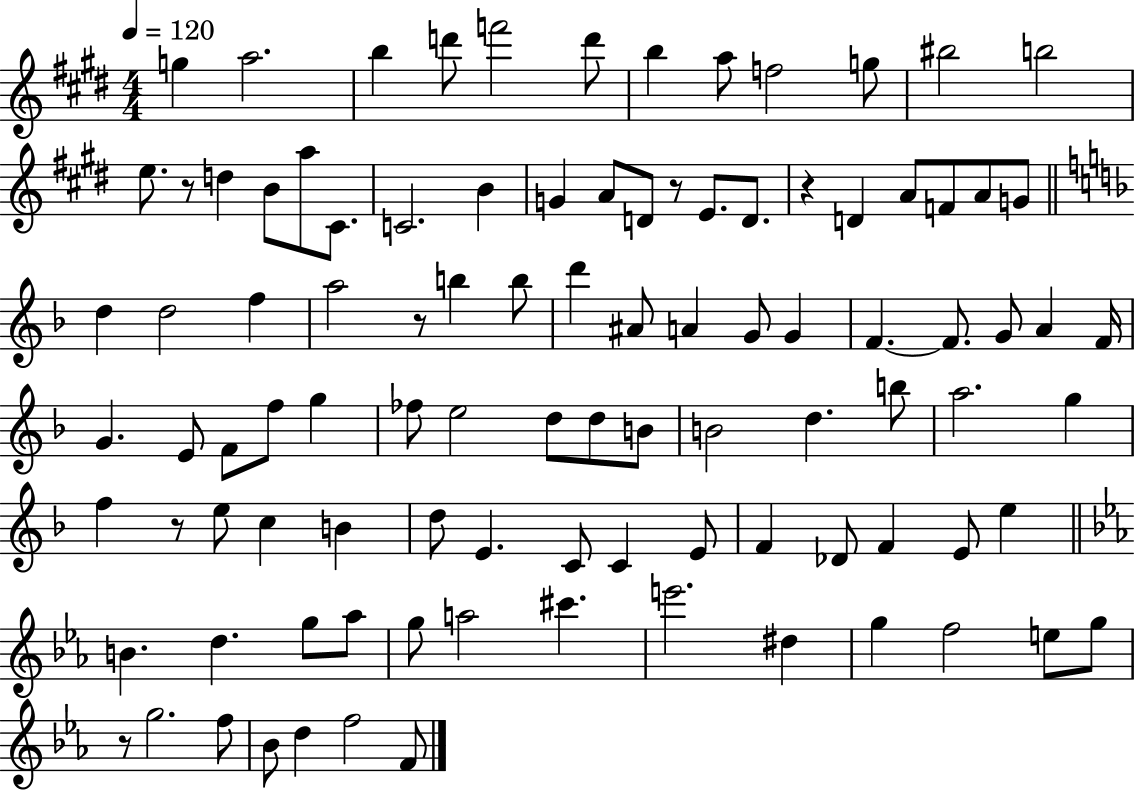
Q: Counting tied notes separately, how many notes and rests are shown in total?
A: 99